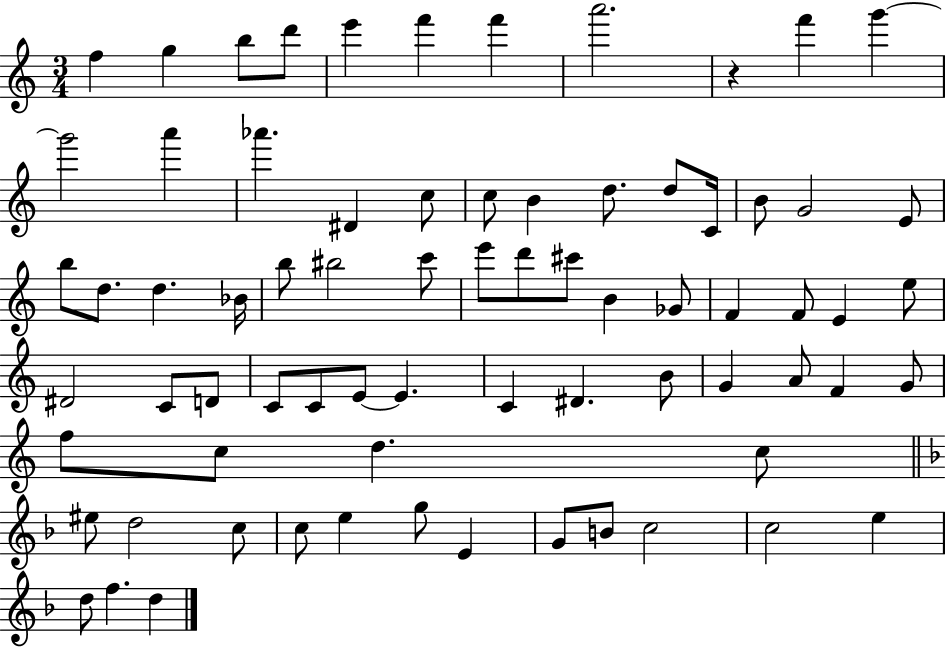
X:1
T:
M:3/4
L:1/8
K:C
f2 g2 b d' | e'2 f'2 f'2 | a'6 | z2 f'2 g'2- |
g'4 a'2 | _a'3 ^D2 c | c B2 d3/2 d C/2 | B G4 E |
b d3/2 d3 _B/2 | b ^b4 c' | e' d' ^c' B2 _G | F2 F E2 e |
^D4 C =D | C C E- E3 | C2 ^D3 B | G2 A F2 G |
f c d3 c ||
K:Dm
^e d4 c | c e2 g E2 | G =B c4 | c4 e2 |
d f3 d2 |]